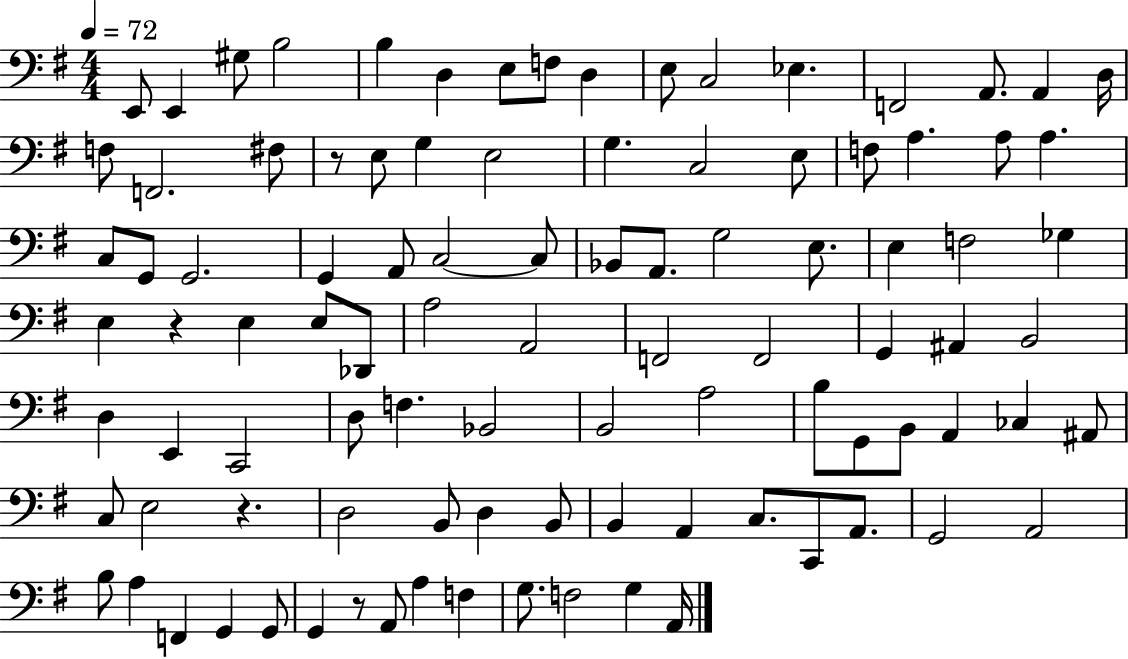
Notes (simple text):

E2/e E2/q G#3/e B3/h B3/q D3/q E3/e F3/e D3/q E3/e C3/h Eb3/q. F2/h A2/e. A2/q D3/s F3/e F2/h. F#3/e R/e E3/e G3/q E3/h G3/q. C3/h E3/e F3/e A3/q. A3/e A3/q. C3/e G2/e G2/h. G2/q A2/e C3/h C3/e Bb2/e A2/e. G3/h E3/e. E3/q F3/h Gb3/q E3/q R/q E3/q E3/e Db2/e A3/h A2/h F2/h F2/h G2/q A#2/q B2/h D3/q E2/q C2/h D3/e F3/q. Bb2/h B2/h A3/h B3/e G2/e B2/e A2/q Cb3/q A#2/e C3/e E3/h R/q. D3/h B2/e D3/q B2/e B2/q A2/q C3/e. C2/e A2/e. G2/h A2/h B3/e A3/q F2/q G2/q G2/e G2/q R/e A2/e A3/q F3/q G3/e. F3/h G3/q A2/s